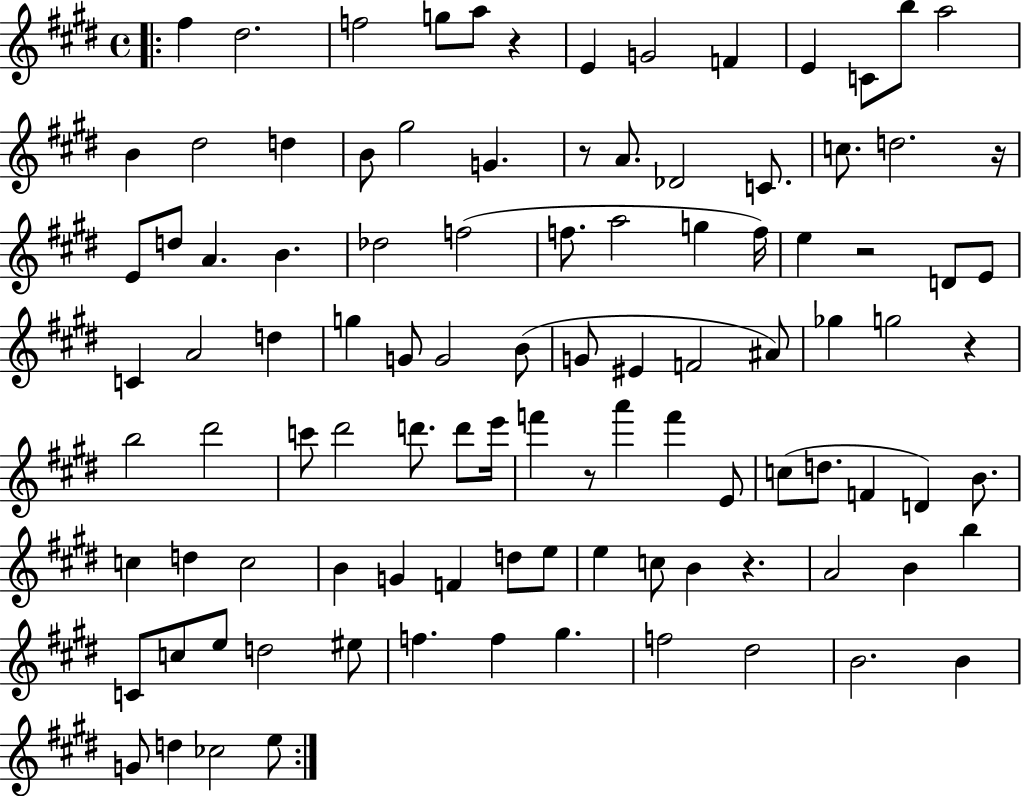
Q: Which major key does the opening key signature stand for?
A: E major